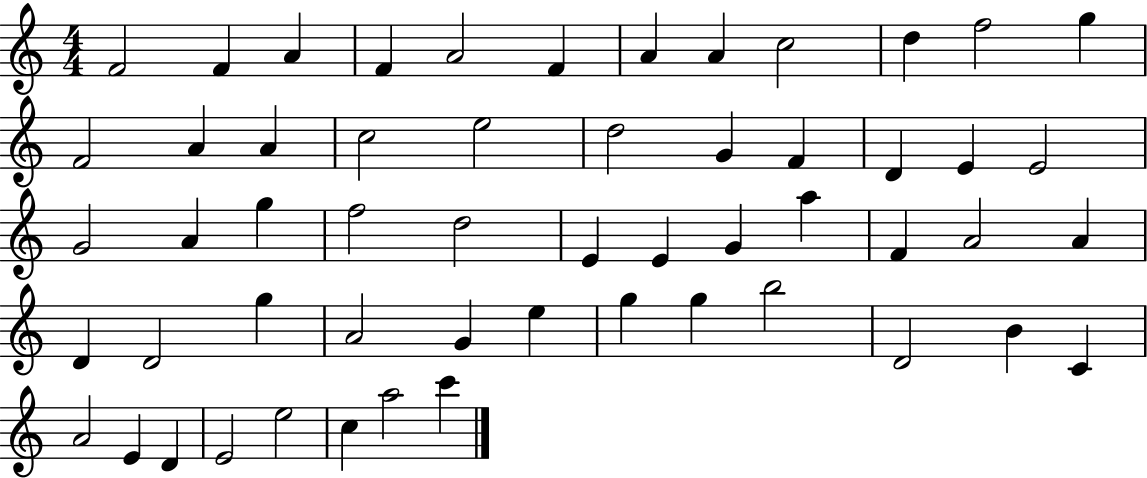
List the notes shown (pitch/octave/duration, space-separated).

F4/h F4/q A4/q F4/q A4/h F4/q A4/q A4/q C5/h D5/q F5/h G5/q F4/h A4/q A4/q C5/h E5/h D5/h G4/q F4/q D4/q E4/q E4/h G4/h A4/q G5/q F5/h D5/h E4/q E4/q G4/q A5/q F4/q A4/h A4/q D4/q D4/h G5/q A4/h G4/q E5/q G5/q G5/q B5/h D4/h B4/q C4/q A4/h E4/q D4/q E4/h E5/h C5/q A5/h C6/q